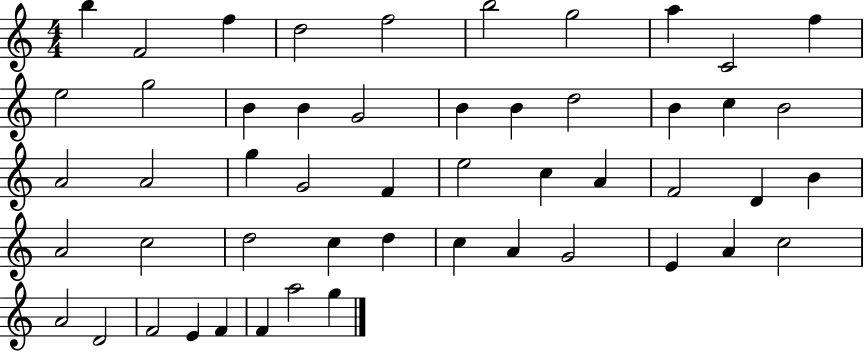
{
  \clef treble
  \numericTimeSignature
  \time 4/4
  \key c \major
  b''4 f'2 f''4 | d''2 f''2 | b''2 g''2 | a''4 c'2 f''4 | \break e''2 g''2 | b'4 b'4 g'2 | b'4 b'4 d''2 | b'4 c''4 b'2 | \break a'2 a'2 | g''4 g'2 f'4 | e''2 c''4 a'4 | f'2 d'4 b'4 | \break a'2 c''2 | d''2 c''4 d''4 | c''4 a'4 g'2 | e'4 a'4 c''2 | \break a'2 d'2 | f'2 e'4 f'4 | f'4 a''2 g''4 | \bar "|."
}